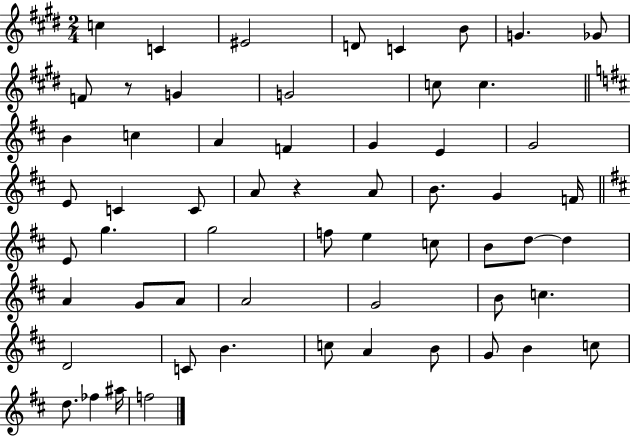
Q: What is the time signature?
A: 2/4